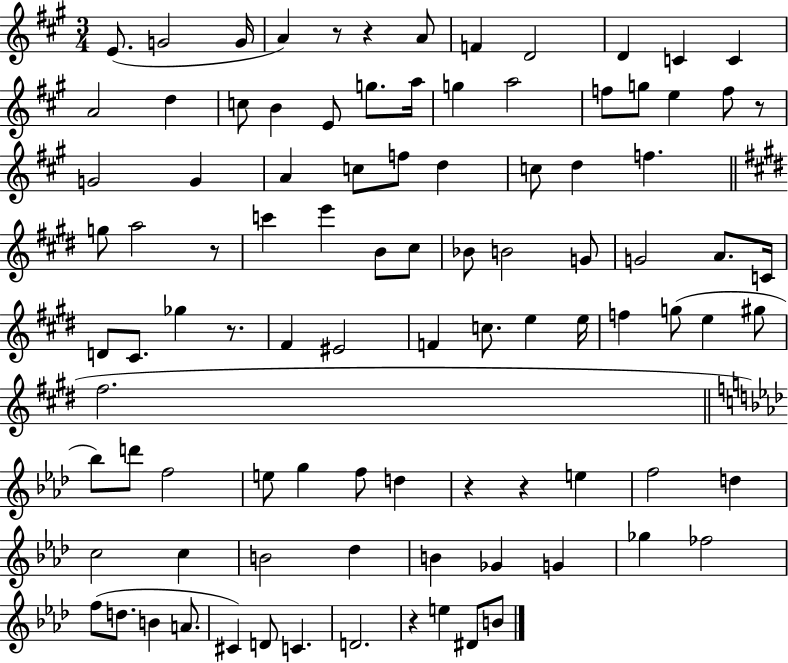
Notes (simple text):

E4/e. G4/h G4/s A4/q R/e R/q A4/e F4/q D4/h D4/q C4/q C4/q A4/h D5/q C5/e B4/q E4/e G5/e. A5/s G5/q A5/h F5/e G5/e E5/q F5/e R/e G4/h G4/q A4/q C5/e F5/e D5/q C5/e D5/q F5/q. G5/e A5/h R/e C6/q E6/q B4/e C#5/e Bb4/e B4/h G4/e G4/h A4/e. C4/s D4/e C#4/e. Gb5/q R/e. F#4/q E#4/h F4/q C5/e. E5/q E5/s F5/q G5/e E5/q G#5/e F#5/h. Bb5/e D6/e F5/h E5/e G5/q F5/e D5/q R/q R/q E5/q F5/h D5/q C5/h C5/q B4/h Db5/q B4/q Gb4/q G4/q Gb5/q Fb5/h F5/e D5/e. B4/q A4/e. C#4/q D4/e C4/q. D4/h. R/q E5/q D#4/e B4/e